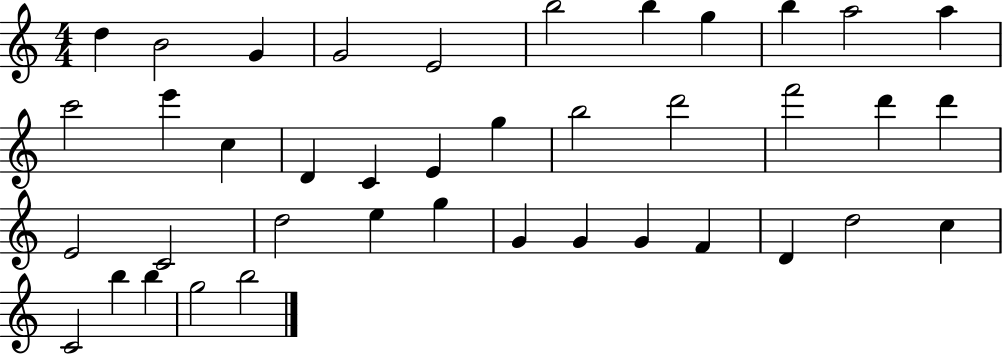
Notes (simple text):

D5/q B4/h G4/q G4/h E4/h B5/h B5/q G5/q B5/q A5/h A5/q C6/h E6/q C5/q D4/q C4/q E4/q G5/q B5/h D6/h F6/h D6/q D6/q E4/h C4/h D5/h E5/q G5/q G4/q G4/q G4/q F4/q D4/q D5/h C5/q C4/h B5/q B5/q G5/h B5/h